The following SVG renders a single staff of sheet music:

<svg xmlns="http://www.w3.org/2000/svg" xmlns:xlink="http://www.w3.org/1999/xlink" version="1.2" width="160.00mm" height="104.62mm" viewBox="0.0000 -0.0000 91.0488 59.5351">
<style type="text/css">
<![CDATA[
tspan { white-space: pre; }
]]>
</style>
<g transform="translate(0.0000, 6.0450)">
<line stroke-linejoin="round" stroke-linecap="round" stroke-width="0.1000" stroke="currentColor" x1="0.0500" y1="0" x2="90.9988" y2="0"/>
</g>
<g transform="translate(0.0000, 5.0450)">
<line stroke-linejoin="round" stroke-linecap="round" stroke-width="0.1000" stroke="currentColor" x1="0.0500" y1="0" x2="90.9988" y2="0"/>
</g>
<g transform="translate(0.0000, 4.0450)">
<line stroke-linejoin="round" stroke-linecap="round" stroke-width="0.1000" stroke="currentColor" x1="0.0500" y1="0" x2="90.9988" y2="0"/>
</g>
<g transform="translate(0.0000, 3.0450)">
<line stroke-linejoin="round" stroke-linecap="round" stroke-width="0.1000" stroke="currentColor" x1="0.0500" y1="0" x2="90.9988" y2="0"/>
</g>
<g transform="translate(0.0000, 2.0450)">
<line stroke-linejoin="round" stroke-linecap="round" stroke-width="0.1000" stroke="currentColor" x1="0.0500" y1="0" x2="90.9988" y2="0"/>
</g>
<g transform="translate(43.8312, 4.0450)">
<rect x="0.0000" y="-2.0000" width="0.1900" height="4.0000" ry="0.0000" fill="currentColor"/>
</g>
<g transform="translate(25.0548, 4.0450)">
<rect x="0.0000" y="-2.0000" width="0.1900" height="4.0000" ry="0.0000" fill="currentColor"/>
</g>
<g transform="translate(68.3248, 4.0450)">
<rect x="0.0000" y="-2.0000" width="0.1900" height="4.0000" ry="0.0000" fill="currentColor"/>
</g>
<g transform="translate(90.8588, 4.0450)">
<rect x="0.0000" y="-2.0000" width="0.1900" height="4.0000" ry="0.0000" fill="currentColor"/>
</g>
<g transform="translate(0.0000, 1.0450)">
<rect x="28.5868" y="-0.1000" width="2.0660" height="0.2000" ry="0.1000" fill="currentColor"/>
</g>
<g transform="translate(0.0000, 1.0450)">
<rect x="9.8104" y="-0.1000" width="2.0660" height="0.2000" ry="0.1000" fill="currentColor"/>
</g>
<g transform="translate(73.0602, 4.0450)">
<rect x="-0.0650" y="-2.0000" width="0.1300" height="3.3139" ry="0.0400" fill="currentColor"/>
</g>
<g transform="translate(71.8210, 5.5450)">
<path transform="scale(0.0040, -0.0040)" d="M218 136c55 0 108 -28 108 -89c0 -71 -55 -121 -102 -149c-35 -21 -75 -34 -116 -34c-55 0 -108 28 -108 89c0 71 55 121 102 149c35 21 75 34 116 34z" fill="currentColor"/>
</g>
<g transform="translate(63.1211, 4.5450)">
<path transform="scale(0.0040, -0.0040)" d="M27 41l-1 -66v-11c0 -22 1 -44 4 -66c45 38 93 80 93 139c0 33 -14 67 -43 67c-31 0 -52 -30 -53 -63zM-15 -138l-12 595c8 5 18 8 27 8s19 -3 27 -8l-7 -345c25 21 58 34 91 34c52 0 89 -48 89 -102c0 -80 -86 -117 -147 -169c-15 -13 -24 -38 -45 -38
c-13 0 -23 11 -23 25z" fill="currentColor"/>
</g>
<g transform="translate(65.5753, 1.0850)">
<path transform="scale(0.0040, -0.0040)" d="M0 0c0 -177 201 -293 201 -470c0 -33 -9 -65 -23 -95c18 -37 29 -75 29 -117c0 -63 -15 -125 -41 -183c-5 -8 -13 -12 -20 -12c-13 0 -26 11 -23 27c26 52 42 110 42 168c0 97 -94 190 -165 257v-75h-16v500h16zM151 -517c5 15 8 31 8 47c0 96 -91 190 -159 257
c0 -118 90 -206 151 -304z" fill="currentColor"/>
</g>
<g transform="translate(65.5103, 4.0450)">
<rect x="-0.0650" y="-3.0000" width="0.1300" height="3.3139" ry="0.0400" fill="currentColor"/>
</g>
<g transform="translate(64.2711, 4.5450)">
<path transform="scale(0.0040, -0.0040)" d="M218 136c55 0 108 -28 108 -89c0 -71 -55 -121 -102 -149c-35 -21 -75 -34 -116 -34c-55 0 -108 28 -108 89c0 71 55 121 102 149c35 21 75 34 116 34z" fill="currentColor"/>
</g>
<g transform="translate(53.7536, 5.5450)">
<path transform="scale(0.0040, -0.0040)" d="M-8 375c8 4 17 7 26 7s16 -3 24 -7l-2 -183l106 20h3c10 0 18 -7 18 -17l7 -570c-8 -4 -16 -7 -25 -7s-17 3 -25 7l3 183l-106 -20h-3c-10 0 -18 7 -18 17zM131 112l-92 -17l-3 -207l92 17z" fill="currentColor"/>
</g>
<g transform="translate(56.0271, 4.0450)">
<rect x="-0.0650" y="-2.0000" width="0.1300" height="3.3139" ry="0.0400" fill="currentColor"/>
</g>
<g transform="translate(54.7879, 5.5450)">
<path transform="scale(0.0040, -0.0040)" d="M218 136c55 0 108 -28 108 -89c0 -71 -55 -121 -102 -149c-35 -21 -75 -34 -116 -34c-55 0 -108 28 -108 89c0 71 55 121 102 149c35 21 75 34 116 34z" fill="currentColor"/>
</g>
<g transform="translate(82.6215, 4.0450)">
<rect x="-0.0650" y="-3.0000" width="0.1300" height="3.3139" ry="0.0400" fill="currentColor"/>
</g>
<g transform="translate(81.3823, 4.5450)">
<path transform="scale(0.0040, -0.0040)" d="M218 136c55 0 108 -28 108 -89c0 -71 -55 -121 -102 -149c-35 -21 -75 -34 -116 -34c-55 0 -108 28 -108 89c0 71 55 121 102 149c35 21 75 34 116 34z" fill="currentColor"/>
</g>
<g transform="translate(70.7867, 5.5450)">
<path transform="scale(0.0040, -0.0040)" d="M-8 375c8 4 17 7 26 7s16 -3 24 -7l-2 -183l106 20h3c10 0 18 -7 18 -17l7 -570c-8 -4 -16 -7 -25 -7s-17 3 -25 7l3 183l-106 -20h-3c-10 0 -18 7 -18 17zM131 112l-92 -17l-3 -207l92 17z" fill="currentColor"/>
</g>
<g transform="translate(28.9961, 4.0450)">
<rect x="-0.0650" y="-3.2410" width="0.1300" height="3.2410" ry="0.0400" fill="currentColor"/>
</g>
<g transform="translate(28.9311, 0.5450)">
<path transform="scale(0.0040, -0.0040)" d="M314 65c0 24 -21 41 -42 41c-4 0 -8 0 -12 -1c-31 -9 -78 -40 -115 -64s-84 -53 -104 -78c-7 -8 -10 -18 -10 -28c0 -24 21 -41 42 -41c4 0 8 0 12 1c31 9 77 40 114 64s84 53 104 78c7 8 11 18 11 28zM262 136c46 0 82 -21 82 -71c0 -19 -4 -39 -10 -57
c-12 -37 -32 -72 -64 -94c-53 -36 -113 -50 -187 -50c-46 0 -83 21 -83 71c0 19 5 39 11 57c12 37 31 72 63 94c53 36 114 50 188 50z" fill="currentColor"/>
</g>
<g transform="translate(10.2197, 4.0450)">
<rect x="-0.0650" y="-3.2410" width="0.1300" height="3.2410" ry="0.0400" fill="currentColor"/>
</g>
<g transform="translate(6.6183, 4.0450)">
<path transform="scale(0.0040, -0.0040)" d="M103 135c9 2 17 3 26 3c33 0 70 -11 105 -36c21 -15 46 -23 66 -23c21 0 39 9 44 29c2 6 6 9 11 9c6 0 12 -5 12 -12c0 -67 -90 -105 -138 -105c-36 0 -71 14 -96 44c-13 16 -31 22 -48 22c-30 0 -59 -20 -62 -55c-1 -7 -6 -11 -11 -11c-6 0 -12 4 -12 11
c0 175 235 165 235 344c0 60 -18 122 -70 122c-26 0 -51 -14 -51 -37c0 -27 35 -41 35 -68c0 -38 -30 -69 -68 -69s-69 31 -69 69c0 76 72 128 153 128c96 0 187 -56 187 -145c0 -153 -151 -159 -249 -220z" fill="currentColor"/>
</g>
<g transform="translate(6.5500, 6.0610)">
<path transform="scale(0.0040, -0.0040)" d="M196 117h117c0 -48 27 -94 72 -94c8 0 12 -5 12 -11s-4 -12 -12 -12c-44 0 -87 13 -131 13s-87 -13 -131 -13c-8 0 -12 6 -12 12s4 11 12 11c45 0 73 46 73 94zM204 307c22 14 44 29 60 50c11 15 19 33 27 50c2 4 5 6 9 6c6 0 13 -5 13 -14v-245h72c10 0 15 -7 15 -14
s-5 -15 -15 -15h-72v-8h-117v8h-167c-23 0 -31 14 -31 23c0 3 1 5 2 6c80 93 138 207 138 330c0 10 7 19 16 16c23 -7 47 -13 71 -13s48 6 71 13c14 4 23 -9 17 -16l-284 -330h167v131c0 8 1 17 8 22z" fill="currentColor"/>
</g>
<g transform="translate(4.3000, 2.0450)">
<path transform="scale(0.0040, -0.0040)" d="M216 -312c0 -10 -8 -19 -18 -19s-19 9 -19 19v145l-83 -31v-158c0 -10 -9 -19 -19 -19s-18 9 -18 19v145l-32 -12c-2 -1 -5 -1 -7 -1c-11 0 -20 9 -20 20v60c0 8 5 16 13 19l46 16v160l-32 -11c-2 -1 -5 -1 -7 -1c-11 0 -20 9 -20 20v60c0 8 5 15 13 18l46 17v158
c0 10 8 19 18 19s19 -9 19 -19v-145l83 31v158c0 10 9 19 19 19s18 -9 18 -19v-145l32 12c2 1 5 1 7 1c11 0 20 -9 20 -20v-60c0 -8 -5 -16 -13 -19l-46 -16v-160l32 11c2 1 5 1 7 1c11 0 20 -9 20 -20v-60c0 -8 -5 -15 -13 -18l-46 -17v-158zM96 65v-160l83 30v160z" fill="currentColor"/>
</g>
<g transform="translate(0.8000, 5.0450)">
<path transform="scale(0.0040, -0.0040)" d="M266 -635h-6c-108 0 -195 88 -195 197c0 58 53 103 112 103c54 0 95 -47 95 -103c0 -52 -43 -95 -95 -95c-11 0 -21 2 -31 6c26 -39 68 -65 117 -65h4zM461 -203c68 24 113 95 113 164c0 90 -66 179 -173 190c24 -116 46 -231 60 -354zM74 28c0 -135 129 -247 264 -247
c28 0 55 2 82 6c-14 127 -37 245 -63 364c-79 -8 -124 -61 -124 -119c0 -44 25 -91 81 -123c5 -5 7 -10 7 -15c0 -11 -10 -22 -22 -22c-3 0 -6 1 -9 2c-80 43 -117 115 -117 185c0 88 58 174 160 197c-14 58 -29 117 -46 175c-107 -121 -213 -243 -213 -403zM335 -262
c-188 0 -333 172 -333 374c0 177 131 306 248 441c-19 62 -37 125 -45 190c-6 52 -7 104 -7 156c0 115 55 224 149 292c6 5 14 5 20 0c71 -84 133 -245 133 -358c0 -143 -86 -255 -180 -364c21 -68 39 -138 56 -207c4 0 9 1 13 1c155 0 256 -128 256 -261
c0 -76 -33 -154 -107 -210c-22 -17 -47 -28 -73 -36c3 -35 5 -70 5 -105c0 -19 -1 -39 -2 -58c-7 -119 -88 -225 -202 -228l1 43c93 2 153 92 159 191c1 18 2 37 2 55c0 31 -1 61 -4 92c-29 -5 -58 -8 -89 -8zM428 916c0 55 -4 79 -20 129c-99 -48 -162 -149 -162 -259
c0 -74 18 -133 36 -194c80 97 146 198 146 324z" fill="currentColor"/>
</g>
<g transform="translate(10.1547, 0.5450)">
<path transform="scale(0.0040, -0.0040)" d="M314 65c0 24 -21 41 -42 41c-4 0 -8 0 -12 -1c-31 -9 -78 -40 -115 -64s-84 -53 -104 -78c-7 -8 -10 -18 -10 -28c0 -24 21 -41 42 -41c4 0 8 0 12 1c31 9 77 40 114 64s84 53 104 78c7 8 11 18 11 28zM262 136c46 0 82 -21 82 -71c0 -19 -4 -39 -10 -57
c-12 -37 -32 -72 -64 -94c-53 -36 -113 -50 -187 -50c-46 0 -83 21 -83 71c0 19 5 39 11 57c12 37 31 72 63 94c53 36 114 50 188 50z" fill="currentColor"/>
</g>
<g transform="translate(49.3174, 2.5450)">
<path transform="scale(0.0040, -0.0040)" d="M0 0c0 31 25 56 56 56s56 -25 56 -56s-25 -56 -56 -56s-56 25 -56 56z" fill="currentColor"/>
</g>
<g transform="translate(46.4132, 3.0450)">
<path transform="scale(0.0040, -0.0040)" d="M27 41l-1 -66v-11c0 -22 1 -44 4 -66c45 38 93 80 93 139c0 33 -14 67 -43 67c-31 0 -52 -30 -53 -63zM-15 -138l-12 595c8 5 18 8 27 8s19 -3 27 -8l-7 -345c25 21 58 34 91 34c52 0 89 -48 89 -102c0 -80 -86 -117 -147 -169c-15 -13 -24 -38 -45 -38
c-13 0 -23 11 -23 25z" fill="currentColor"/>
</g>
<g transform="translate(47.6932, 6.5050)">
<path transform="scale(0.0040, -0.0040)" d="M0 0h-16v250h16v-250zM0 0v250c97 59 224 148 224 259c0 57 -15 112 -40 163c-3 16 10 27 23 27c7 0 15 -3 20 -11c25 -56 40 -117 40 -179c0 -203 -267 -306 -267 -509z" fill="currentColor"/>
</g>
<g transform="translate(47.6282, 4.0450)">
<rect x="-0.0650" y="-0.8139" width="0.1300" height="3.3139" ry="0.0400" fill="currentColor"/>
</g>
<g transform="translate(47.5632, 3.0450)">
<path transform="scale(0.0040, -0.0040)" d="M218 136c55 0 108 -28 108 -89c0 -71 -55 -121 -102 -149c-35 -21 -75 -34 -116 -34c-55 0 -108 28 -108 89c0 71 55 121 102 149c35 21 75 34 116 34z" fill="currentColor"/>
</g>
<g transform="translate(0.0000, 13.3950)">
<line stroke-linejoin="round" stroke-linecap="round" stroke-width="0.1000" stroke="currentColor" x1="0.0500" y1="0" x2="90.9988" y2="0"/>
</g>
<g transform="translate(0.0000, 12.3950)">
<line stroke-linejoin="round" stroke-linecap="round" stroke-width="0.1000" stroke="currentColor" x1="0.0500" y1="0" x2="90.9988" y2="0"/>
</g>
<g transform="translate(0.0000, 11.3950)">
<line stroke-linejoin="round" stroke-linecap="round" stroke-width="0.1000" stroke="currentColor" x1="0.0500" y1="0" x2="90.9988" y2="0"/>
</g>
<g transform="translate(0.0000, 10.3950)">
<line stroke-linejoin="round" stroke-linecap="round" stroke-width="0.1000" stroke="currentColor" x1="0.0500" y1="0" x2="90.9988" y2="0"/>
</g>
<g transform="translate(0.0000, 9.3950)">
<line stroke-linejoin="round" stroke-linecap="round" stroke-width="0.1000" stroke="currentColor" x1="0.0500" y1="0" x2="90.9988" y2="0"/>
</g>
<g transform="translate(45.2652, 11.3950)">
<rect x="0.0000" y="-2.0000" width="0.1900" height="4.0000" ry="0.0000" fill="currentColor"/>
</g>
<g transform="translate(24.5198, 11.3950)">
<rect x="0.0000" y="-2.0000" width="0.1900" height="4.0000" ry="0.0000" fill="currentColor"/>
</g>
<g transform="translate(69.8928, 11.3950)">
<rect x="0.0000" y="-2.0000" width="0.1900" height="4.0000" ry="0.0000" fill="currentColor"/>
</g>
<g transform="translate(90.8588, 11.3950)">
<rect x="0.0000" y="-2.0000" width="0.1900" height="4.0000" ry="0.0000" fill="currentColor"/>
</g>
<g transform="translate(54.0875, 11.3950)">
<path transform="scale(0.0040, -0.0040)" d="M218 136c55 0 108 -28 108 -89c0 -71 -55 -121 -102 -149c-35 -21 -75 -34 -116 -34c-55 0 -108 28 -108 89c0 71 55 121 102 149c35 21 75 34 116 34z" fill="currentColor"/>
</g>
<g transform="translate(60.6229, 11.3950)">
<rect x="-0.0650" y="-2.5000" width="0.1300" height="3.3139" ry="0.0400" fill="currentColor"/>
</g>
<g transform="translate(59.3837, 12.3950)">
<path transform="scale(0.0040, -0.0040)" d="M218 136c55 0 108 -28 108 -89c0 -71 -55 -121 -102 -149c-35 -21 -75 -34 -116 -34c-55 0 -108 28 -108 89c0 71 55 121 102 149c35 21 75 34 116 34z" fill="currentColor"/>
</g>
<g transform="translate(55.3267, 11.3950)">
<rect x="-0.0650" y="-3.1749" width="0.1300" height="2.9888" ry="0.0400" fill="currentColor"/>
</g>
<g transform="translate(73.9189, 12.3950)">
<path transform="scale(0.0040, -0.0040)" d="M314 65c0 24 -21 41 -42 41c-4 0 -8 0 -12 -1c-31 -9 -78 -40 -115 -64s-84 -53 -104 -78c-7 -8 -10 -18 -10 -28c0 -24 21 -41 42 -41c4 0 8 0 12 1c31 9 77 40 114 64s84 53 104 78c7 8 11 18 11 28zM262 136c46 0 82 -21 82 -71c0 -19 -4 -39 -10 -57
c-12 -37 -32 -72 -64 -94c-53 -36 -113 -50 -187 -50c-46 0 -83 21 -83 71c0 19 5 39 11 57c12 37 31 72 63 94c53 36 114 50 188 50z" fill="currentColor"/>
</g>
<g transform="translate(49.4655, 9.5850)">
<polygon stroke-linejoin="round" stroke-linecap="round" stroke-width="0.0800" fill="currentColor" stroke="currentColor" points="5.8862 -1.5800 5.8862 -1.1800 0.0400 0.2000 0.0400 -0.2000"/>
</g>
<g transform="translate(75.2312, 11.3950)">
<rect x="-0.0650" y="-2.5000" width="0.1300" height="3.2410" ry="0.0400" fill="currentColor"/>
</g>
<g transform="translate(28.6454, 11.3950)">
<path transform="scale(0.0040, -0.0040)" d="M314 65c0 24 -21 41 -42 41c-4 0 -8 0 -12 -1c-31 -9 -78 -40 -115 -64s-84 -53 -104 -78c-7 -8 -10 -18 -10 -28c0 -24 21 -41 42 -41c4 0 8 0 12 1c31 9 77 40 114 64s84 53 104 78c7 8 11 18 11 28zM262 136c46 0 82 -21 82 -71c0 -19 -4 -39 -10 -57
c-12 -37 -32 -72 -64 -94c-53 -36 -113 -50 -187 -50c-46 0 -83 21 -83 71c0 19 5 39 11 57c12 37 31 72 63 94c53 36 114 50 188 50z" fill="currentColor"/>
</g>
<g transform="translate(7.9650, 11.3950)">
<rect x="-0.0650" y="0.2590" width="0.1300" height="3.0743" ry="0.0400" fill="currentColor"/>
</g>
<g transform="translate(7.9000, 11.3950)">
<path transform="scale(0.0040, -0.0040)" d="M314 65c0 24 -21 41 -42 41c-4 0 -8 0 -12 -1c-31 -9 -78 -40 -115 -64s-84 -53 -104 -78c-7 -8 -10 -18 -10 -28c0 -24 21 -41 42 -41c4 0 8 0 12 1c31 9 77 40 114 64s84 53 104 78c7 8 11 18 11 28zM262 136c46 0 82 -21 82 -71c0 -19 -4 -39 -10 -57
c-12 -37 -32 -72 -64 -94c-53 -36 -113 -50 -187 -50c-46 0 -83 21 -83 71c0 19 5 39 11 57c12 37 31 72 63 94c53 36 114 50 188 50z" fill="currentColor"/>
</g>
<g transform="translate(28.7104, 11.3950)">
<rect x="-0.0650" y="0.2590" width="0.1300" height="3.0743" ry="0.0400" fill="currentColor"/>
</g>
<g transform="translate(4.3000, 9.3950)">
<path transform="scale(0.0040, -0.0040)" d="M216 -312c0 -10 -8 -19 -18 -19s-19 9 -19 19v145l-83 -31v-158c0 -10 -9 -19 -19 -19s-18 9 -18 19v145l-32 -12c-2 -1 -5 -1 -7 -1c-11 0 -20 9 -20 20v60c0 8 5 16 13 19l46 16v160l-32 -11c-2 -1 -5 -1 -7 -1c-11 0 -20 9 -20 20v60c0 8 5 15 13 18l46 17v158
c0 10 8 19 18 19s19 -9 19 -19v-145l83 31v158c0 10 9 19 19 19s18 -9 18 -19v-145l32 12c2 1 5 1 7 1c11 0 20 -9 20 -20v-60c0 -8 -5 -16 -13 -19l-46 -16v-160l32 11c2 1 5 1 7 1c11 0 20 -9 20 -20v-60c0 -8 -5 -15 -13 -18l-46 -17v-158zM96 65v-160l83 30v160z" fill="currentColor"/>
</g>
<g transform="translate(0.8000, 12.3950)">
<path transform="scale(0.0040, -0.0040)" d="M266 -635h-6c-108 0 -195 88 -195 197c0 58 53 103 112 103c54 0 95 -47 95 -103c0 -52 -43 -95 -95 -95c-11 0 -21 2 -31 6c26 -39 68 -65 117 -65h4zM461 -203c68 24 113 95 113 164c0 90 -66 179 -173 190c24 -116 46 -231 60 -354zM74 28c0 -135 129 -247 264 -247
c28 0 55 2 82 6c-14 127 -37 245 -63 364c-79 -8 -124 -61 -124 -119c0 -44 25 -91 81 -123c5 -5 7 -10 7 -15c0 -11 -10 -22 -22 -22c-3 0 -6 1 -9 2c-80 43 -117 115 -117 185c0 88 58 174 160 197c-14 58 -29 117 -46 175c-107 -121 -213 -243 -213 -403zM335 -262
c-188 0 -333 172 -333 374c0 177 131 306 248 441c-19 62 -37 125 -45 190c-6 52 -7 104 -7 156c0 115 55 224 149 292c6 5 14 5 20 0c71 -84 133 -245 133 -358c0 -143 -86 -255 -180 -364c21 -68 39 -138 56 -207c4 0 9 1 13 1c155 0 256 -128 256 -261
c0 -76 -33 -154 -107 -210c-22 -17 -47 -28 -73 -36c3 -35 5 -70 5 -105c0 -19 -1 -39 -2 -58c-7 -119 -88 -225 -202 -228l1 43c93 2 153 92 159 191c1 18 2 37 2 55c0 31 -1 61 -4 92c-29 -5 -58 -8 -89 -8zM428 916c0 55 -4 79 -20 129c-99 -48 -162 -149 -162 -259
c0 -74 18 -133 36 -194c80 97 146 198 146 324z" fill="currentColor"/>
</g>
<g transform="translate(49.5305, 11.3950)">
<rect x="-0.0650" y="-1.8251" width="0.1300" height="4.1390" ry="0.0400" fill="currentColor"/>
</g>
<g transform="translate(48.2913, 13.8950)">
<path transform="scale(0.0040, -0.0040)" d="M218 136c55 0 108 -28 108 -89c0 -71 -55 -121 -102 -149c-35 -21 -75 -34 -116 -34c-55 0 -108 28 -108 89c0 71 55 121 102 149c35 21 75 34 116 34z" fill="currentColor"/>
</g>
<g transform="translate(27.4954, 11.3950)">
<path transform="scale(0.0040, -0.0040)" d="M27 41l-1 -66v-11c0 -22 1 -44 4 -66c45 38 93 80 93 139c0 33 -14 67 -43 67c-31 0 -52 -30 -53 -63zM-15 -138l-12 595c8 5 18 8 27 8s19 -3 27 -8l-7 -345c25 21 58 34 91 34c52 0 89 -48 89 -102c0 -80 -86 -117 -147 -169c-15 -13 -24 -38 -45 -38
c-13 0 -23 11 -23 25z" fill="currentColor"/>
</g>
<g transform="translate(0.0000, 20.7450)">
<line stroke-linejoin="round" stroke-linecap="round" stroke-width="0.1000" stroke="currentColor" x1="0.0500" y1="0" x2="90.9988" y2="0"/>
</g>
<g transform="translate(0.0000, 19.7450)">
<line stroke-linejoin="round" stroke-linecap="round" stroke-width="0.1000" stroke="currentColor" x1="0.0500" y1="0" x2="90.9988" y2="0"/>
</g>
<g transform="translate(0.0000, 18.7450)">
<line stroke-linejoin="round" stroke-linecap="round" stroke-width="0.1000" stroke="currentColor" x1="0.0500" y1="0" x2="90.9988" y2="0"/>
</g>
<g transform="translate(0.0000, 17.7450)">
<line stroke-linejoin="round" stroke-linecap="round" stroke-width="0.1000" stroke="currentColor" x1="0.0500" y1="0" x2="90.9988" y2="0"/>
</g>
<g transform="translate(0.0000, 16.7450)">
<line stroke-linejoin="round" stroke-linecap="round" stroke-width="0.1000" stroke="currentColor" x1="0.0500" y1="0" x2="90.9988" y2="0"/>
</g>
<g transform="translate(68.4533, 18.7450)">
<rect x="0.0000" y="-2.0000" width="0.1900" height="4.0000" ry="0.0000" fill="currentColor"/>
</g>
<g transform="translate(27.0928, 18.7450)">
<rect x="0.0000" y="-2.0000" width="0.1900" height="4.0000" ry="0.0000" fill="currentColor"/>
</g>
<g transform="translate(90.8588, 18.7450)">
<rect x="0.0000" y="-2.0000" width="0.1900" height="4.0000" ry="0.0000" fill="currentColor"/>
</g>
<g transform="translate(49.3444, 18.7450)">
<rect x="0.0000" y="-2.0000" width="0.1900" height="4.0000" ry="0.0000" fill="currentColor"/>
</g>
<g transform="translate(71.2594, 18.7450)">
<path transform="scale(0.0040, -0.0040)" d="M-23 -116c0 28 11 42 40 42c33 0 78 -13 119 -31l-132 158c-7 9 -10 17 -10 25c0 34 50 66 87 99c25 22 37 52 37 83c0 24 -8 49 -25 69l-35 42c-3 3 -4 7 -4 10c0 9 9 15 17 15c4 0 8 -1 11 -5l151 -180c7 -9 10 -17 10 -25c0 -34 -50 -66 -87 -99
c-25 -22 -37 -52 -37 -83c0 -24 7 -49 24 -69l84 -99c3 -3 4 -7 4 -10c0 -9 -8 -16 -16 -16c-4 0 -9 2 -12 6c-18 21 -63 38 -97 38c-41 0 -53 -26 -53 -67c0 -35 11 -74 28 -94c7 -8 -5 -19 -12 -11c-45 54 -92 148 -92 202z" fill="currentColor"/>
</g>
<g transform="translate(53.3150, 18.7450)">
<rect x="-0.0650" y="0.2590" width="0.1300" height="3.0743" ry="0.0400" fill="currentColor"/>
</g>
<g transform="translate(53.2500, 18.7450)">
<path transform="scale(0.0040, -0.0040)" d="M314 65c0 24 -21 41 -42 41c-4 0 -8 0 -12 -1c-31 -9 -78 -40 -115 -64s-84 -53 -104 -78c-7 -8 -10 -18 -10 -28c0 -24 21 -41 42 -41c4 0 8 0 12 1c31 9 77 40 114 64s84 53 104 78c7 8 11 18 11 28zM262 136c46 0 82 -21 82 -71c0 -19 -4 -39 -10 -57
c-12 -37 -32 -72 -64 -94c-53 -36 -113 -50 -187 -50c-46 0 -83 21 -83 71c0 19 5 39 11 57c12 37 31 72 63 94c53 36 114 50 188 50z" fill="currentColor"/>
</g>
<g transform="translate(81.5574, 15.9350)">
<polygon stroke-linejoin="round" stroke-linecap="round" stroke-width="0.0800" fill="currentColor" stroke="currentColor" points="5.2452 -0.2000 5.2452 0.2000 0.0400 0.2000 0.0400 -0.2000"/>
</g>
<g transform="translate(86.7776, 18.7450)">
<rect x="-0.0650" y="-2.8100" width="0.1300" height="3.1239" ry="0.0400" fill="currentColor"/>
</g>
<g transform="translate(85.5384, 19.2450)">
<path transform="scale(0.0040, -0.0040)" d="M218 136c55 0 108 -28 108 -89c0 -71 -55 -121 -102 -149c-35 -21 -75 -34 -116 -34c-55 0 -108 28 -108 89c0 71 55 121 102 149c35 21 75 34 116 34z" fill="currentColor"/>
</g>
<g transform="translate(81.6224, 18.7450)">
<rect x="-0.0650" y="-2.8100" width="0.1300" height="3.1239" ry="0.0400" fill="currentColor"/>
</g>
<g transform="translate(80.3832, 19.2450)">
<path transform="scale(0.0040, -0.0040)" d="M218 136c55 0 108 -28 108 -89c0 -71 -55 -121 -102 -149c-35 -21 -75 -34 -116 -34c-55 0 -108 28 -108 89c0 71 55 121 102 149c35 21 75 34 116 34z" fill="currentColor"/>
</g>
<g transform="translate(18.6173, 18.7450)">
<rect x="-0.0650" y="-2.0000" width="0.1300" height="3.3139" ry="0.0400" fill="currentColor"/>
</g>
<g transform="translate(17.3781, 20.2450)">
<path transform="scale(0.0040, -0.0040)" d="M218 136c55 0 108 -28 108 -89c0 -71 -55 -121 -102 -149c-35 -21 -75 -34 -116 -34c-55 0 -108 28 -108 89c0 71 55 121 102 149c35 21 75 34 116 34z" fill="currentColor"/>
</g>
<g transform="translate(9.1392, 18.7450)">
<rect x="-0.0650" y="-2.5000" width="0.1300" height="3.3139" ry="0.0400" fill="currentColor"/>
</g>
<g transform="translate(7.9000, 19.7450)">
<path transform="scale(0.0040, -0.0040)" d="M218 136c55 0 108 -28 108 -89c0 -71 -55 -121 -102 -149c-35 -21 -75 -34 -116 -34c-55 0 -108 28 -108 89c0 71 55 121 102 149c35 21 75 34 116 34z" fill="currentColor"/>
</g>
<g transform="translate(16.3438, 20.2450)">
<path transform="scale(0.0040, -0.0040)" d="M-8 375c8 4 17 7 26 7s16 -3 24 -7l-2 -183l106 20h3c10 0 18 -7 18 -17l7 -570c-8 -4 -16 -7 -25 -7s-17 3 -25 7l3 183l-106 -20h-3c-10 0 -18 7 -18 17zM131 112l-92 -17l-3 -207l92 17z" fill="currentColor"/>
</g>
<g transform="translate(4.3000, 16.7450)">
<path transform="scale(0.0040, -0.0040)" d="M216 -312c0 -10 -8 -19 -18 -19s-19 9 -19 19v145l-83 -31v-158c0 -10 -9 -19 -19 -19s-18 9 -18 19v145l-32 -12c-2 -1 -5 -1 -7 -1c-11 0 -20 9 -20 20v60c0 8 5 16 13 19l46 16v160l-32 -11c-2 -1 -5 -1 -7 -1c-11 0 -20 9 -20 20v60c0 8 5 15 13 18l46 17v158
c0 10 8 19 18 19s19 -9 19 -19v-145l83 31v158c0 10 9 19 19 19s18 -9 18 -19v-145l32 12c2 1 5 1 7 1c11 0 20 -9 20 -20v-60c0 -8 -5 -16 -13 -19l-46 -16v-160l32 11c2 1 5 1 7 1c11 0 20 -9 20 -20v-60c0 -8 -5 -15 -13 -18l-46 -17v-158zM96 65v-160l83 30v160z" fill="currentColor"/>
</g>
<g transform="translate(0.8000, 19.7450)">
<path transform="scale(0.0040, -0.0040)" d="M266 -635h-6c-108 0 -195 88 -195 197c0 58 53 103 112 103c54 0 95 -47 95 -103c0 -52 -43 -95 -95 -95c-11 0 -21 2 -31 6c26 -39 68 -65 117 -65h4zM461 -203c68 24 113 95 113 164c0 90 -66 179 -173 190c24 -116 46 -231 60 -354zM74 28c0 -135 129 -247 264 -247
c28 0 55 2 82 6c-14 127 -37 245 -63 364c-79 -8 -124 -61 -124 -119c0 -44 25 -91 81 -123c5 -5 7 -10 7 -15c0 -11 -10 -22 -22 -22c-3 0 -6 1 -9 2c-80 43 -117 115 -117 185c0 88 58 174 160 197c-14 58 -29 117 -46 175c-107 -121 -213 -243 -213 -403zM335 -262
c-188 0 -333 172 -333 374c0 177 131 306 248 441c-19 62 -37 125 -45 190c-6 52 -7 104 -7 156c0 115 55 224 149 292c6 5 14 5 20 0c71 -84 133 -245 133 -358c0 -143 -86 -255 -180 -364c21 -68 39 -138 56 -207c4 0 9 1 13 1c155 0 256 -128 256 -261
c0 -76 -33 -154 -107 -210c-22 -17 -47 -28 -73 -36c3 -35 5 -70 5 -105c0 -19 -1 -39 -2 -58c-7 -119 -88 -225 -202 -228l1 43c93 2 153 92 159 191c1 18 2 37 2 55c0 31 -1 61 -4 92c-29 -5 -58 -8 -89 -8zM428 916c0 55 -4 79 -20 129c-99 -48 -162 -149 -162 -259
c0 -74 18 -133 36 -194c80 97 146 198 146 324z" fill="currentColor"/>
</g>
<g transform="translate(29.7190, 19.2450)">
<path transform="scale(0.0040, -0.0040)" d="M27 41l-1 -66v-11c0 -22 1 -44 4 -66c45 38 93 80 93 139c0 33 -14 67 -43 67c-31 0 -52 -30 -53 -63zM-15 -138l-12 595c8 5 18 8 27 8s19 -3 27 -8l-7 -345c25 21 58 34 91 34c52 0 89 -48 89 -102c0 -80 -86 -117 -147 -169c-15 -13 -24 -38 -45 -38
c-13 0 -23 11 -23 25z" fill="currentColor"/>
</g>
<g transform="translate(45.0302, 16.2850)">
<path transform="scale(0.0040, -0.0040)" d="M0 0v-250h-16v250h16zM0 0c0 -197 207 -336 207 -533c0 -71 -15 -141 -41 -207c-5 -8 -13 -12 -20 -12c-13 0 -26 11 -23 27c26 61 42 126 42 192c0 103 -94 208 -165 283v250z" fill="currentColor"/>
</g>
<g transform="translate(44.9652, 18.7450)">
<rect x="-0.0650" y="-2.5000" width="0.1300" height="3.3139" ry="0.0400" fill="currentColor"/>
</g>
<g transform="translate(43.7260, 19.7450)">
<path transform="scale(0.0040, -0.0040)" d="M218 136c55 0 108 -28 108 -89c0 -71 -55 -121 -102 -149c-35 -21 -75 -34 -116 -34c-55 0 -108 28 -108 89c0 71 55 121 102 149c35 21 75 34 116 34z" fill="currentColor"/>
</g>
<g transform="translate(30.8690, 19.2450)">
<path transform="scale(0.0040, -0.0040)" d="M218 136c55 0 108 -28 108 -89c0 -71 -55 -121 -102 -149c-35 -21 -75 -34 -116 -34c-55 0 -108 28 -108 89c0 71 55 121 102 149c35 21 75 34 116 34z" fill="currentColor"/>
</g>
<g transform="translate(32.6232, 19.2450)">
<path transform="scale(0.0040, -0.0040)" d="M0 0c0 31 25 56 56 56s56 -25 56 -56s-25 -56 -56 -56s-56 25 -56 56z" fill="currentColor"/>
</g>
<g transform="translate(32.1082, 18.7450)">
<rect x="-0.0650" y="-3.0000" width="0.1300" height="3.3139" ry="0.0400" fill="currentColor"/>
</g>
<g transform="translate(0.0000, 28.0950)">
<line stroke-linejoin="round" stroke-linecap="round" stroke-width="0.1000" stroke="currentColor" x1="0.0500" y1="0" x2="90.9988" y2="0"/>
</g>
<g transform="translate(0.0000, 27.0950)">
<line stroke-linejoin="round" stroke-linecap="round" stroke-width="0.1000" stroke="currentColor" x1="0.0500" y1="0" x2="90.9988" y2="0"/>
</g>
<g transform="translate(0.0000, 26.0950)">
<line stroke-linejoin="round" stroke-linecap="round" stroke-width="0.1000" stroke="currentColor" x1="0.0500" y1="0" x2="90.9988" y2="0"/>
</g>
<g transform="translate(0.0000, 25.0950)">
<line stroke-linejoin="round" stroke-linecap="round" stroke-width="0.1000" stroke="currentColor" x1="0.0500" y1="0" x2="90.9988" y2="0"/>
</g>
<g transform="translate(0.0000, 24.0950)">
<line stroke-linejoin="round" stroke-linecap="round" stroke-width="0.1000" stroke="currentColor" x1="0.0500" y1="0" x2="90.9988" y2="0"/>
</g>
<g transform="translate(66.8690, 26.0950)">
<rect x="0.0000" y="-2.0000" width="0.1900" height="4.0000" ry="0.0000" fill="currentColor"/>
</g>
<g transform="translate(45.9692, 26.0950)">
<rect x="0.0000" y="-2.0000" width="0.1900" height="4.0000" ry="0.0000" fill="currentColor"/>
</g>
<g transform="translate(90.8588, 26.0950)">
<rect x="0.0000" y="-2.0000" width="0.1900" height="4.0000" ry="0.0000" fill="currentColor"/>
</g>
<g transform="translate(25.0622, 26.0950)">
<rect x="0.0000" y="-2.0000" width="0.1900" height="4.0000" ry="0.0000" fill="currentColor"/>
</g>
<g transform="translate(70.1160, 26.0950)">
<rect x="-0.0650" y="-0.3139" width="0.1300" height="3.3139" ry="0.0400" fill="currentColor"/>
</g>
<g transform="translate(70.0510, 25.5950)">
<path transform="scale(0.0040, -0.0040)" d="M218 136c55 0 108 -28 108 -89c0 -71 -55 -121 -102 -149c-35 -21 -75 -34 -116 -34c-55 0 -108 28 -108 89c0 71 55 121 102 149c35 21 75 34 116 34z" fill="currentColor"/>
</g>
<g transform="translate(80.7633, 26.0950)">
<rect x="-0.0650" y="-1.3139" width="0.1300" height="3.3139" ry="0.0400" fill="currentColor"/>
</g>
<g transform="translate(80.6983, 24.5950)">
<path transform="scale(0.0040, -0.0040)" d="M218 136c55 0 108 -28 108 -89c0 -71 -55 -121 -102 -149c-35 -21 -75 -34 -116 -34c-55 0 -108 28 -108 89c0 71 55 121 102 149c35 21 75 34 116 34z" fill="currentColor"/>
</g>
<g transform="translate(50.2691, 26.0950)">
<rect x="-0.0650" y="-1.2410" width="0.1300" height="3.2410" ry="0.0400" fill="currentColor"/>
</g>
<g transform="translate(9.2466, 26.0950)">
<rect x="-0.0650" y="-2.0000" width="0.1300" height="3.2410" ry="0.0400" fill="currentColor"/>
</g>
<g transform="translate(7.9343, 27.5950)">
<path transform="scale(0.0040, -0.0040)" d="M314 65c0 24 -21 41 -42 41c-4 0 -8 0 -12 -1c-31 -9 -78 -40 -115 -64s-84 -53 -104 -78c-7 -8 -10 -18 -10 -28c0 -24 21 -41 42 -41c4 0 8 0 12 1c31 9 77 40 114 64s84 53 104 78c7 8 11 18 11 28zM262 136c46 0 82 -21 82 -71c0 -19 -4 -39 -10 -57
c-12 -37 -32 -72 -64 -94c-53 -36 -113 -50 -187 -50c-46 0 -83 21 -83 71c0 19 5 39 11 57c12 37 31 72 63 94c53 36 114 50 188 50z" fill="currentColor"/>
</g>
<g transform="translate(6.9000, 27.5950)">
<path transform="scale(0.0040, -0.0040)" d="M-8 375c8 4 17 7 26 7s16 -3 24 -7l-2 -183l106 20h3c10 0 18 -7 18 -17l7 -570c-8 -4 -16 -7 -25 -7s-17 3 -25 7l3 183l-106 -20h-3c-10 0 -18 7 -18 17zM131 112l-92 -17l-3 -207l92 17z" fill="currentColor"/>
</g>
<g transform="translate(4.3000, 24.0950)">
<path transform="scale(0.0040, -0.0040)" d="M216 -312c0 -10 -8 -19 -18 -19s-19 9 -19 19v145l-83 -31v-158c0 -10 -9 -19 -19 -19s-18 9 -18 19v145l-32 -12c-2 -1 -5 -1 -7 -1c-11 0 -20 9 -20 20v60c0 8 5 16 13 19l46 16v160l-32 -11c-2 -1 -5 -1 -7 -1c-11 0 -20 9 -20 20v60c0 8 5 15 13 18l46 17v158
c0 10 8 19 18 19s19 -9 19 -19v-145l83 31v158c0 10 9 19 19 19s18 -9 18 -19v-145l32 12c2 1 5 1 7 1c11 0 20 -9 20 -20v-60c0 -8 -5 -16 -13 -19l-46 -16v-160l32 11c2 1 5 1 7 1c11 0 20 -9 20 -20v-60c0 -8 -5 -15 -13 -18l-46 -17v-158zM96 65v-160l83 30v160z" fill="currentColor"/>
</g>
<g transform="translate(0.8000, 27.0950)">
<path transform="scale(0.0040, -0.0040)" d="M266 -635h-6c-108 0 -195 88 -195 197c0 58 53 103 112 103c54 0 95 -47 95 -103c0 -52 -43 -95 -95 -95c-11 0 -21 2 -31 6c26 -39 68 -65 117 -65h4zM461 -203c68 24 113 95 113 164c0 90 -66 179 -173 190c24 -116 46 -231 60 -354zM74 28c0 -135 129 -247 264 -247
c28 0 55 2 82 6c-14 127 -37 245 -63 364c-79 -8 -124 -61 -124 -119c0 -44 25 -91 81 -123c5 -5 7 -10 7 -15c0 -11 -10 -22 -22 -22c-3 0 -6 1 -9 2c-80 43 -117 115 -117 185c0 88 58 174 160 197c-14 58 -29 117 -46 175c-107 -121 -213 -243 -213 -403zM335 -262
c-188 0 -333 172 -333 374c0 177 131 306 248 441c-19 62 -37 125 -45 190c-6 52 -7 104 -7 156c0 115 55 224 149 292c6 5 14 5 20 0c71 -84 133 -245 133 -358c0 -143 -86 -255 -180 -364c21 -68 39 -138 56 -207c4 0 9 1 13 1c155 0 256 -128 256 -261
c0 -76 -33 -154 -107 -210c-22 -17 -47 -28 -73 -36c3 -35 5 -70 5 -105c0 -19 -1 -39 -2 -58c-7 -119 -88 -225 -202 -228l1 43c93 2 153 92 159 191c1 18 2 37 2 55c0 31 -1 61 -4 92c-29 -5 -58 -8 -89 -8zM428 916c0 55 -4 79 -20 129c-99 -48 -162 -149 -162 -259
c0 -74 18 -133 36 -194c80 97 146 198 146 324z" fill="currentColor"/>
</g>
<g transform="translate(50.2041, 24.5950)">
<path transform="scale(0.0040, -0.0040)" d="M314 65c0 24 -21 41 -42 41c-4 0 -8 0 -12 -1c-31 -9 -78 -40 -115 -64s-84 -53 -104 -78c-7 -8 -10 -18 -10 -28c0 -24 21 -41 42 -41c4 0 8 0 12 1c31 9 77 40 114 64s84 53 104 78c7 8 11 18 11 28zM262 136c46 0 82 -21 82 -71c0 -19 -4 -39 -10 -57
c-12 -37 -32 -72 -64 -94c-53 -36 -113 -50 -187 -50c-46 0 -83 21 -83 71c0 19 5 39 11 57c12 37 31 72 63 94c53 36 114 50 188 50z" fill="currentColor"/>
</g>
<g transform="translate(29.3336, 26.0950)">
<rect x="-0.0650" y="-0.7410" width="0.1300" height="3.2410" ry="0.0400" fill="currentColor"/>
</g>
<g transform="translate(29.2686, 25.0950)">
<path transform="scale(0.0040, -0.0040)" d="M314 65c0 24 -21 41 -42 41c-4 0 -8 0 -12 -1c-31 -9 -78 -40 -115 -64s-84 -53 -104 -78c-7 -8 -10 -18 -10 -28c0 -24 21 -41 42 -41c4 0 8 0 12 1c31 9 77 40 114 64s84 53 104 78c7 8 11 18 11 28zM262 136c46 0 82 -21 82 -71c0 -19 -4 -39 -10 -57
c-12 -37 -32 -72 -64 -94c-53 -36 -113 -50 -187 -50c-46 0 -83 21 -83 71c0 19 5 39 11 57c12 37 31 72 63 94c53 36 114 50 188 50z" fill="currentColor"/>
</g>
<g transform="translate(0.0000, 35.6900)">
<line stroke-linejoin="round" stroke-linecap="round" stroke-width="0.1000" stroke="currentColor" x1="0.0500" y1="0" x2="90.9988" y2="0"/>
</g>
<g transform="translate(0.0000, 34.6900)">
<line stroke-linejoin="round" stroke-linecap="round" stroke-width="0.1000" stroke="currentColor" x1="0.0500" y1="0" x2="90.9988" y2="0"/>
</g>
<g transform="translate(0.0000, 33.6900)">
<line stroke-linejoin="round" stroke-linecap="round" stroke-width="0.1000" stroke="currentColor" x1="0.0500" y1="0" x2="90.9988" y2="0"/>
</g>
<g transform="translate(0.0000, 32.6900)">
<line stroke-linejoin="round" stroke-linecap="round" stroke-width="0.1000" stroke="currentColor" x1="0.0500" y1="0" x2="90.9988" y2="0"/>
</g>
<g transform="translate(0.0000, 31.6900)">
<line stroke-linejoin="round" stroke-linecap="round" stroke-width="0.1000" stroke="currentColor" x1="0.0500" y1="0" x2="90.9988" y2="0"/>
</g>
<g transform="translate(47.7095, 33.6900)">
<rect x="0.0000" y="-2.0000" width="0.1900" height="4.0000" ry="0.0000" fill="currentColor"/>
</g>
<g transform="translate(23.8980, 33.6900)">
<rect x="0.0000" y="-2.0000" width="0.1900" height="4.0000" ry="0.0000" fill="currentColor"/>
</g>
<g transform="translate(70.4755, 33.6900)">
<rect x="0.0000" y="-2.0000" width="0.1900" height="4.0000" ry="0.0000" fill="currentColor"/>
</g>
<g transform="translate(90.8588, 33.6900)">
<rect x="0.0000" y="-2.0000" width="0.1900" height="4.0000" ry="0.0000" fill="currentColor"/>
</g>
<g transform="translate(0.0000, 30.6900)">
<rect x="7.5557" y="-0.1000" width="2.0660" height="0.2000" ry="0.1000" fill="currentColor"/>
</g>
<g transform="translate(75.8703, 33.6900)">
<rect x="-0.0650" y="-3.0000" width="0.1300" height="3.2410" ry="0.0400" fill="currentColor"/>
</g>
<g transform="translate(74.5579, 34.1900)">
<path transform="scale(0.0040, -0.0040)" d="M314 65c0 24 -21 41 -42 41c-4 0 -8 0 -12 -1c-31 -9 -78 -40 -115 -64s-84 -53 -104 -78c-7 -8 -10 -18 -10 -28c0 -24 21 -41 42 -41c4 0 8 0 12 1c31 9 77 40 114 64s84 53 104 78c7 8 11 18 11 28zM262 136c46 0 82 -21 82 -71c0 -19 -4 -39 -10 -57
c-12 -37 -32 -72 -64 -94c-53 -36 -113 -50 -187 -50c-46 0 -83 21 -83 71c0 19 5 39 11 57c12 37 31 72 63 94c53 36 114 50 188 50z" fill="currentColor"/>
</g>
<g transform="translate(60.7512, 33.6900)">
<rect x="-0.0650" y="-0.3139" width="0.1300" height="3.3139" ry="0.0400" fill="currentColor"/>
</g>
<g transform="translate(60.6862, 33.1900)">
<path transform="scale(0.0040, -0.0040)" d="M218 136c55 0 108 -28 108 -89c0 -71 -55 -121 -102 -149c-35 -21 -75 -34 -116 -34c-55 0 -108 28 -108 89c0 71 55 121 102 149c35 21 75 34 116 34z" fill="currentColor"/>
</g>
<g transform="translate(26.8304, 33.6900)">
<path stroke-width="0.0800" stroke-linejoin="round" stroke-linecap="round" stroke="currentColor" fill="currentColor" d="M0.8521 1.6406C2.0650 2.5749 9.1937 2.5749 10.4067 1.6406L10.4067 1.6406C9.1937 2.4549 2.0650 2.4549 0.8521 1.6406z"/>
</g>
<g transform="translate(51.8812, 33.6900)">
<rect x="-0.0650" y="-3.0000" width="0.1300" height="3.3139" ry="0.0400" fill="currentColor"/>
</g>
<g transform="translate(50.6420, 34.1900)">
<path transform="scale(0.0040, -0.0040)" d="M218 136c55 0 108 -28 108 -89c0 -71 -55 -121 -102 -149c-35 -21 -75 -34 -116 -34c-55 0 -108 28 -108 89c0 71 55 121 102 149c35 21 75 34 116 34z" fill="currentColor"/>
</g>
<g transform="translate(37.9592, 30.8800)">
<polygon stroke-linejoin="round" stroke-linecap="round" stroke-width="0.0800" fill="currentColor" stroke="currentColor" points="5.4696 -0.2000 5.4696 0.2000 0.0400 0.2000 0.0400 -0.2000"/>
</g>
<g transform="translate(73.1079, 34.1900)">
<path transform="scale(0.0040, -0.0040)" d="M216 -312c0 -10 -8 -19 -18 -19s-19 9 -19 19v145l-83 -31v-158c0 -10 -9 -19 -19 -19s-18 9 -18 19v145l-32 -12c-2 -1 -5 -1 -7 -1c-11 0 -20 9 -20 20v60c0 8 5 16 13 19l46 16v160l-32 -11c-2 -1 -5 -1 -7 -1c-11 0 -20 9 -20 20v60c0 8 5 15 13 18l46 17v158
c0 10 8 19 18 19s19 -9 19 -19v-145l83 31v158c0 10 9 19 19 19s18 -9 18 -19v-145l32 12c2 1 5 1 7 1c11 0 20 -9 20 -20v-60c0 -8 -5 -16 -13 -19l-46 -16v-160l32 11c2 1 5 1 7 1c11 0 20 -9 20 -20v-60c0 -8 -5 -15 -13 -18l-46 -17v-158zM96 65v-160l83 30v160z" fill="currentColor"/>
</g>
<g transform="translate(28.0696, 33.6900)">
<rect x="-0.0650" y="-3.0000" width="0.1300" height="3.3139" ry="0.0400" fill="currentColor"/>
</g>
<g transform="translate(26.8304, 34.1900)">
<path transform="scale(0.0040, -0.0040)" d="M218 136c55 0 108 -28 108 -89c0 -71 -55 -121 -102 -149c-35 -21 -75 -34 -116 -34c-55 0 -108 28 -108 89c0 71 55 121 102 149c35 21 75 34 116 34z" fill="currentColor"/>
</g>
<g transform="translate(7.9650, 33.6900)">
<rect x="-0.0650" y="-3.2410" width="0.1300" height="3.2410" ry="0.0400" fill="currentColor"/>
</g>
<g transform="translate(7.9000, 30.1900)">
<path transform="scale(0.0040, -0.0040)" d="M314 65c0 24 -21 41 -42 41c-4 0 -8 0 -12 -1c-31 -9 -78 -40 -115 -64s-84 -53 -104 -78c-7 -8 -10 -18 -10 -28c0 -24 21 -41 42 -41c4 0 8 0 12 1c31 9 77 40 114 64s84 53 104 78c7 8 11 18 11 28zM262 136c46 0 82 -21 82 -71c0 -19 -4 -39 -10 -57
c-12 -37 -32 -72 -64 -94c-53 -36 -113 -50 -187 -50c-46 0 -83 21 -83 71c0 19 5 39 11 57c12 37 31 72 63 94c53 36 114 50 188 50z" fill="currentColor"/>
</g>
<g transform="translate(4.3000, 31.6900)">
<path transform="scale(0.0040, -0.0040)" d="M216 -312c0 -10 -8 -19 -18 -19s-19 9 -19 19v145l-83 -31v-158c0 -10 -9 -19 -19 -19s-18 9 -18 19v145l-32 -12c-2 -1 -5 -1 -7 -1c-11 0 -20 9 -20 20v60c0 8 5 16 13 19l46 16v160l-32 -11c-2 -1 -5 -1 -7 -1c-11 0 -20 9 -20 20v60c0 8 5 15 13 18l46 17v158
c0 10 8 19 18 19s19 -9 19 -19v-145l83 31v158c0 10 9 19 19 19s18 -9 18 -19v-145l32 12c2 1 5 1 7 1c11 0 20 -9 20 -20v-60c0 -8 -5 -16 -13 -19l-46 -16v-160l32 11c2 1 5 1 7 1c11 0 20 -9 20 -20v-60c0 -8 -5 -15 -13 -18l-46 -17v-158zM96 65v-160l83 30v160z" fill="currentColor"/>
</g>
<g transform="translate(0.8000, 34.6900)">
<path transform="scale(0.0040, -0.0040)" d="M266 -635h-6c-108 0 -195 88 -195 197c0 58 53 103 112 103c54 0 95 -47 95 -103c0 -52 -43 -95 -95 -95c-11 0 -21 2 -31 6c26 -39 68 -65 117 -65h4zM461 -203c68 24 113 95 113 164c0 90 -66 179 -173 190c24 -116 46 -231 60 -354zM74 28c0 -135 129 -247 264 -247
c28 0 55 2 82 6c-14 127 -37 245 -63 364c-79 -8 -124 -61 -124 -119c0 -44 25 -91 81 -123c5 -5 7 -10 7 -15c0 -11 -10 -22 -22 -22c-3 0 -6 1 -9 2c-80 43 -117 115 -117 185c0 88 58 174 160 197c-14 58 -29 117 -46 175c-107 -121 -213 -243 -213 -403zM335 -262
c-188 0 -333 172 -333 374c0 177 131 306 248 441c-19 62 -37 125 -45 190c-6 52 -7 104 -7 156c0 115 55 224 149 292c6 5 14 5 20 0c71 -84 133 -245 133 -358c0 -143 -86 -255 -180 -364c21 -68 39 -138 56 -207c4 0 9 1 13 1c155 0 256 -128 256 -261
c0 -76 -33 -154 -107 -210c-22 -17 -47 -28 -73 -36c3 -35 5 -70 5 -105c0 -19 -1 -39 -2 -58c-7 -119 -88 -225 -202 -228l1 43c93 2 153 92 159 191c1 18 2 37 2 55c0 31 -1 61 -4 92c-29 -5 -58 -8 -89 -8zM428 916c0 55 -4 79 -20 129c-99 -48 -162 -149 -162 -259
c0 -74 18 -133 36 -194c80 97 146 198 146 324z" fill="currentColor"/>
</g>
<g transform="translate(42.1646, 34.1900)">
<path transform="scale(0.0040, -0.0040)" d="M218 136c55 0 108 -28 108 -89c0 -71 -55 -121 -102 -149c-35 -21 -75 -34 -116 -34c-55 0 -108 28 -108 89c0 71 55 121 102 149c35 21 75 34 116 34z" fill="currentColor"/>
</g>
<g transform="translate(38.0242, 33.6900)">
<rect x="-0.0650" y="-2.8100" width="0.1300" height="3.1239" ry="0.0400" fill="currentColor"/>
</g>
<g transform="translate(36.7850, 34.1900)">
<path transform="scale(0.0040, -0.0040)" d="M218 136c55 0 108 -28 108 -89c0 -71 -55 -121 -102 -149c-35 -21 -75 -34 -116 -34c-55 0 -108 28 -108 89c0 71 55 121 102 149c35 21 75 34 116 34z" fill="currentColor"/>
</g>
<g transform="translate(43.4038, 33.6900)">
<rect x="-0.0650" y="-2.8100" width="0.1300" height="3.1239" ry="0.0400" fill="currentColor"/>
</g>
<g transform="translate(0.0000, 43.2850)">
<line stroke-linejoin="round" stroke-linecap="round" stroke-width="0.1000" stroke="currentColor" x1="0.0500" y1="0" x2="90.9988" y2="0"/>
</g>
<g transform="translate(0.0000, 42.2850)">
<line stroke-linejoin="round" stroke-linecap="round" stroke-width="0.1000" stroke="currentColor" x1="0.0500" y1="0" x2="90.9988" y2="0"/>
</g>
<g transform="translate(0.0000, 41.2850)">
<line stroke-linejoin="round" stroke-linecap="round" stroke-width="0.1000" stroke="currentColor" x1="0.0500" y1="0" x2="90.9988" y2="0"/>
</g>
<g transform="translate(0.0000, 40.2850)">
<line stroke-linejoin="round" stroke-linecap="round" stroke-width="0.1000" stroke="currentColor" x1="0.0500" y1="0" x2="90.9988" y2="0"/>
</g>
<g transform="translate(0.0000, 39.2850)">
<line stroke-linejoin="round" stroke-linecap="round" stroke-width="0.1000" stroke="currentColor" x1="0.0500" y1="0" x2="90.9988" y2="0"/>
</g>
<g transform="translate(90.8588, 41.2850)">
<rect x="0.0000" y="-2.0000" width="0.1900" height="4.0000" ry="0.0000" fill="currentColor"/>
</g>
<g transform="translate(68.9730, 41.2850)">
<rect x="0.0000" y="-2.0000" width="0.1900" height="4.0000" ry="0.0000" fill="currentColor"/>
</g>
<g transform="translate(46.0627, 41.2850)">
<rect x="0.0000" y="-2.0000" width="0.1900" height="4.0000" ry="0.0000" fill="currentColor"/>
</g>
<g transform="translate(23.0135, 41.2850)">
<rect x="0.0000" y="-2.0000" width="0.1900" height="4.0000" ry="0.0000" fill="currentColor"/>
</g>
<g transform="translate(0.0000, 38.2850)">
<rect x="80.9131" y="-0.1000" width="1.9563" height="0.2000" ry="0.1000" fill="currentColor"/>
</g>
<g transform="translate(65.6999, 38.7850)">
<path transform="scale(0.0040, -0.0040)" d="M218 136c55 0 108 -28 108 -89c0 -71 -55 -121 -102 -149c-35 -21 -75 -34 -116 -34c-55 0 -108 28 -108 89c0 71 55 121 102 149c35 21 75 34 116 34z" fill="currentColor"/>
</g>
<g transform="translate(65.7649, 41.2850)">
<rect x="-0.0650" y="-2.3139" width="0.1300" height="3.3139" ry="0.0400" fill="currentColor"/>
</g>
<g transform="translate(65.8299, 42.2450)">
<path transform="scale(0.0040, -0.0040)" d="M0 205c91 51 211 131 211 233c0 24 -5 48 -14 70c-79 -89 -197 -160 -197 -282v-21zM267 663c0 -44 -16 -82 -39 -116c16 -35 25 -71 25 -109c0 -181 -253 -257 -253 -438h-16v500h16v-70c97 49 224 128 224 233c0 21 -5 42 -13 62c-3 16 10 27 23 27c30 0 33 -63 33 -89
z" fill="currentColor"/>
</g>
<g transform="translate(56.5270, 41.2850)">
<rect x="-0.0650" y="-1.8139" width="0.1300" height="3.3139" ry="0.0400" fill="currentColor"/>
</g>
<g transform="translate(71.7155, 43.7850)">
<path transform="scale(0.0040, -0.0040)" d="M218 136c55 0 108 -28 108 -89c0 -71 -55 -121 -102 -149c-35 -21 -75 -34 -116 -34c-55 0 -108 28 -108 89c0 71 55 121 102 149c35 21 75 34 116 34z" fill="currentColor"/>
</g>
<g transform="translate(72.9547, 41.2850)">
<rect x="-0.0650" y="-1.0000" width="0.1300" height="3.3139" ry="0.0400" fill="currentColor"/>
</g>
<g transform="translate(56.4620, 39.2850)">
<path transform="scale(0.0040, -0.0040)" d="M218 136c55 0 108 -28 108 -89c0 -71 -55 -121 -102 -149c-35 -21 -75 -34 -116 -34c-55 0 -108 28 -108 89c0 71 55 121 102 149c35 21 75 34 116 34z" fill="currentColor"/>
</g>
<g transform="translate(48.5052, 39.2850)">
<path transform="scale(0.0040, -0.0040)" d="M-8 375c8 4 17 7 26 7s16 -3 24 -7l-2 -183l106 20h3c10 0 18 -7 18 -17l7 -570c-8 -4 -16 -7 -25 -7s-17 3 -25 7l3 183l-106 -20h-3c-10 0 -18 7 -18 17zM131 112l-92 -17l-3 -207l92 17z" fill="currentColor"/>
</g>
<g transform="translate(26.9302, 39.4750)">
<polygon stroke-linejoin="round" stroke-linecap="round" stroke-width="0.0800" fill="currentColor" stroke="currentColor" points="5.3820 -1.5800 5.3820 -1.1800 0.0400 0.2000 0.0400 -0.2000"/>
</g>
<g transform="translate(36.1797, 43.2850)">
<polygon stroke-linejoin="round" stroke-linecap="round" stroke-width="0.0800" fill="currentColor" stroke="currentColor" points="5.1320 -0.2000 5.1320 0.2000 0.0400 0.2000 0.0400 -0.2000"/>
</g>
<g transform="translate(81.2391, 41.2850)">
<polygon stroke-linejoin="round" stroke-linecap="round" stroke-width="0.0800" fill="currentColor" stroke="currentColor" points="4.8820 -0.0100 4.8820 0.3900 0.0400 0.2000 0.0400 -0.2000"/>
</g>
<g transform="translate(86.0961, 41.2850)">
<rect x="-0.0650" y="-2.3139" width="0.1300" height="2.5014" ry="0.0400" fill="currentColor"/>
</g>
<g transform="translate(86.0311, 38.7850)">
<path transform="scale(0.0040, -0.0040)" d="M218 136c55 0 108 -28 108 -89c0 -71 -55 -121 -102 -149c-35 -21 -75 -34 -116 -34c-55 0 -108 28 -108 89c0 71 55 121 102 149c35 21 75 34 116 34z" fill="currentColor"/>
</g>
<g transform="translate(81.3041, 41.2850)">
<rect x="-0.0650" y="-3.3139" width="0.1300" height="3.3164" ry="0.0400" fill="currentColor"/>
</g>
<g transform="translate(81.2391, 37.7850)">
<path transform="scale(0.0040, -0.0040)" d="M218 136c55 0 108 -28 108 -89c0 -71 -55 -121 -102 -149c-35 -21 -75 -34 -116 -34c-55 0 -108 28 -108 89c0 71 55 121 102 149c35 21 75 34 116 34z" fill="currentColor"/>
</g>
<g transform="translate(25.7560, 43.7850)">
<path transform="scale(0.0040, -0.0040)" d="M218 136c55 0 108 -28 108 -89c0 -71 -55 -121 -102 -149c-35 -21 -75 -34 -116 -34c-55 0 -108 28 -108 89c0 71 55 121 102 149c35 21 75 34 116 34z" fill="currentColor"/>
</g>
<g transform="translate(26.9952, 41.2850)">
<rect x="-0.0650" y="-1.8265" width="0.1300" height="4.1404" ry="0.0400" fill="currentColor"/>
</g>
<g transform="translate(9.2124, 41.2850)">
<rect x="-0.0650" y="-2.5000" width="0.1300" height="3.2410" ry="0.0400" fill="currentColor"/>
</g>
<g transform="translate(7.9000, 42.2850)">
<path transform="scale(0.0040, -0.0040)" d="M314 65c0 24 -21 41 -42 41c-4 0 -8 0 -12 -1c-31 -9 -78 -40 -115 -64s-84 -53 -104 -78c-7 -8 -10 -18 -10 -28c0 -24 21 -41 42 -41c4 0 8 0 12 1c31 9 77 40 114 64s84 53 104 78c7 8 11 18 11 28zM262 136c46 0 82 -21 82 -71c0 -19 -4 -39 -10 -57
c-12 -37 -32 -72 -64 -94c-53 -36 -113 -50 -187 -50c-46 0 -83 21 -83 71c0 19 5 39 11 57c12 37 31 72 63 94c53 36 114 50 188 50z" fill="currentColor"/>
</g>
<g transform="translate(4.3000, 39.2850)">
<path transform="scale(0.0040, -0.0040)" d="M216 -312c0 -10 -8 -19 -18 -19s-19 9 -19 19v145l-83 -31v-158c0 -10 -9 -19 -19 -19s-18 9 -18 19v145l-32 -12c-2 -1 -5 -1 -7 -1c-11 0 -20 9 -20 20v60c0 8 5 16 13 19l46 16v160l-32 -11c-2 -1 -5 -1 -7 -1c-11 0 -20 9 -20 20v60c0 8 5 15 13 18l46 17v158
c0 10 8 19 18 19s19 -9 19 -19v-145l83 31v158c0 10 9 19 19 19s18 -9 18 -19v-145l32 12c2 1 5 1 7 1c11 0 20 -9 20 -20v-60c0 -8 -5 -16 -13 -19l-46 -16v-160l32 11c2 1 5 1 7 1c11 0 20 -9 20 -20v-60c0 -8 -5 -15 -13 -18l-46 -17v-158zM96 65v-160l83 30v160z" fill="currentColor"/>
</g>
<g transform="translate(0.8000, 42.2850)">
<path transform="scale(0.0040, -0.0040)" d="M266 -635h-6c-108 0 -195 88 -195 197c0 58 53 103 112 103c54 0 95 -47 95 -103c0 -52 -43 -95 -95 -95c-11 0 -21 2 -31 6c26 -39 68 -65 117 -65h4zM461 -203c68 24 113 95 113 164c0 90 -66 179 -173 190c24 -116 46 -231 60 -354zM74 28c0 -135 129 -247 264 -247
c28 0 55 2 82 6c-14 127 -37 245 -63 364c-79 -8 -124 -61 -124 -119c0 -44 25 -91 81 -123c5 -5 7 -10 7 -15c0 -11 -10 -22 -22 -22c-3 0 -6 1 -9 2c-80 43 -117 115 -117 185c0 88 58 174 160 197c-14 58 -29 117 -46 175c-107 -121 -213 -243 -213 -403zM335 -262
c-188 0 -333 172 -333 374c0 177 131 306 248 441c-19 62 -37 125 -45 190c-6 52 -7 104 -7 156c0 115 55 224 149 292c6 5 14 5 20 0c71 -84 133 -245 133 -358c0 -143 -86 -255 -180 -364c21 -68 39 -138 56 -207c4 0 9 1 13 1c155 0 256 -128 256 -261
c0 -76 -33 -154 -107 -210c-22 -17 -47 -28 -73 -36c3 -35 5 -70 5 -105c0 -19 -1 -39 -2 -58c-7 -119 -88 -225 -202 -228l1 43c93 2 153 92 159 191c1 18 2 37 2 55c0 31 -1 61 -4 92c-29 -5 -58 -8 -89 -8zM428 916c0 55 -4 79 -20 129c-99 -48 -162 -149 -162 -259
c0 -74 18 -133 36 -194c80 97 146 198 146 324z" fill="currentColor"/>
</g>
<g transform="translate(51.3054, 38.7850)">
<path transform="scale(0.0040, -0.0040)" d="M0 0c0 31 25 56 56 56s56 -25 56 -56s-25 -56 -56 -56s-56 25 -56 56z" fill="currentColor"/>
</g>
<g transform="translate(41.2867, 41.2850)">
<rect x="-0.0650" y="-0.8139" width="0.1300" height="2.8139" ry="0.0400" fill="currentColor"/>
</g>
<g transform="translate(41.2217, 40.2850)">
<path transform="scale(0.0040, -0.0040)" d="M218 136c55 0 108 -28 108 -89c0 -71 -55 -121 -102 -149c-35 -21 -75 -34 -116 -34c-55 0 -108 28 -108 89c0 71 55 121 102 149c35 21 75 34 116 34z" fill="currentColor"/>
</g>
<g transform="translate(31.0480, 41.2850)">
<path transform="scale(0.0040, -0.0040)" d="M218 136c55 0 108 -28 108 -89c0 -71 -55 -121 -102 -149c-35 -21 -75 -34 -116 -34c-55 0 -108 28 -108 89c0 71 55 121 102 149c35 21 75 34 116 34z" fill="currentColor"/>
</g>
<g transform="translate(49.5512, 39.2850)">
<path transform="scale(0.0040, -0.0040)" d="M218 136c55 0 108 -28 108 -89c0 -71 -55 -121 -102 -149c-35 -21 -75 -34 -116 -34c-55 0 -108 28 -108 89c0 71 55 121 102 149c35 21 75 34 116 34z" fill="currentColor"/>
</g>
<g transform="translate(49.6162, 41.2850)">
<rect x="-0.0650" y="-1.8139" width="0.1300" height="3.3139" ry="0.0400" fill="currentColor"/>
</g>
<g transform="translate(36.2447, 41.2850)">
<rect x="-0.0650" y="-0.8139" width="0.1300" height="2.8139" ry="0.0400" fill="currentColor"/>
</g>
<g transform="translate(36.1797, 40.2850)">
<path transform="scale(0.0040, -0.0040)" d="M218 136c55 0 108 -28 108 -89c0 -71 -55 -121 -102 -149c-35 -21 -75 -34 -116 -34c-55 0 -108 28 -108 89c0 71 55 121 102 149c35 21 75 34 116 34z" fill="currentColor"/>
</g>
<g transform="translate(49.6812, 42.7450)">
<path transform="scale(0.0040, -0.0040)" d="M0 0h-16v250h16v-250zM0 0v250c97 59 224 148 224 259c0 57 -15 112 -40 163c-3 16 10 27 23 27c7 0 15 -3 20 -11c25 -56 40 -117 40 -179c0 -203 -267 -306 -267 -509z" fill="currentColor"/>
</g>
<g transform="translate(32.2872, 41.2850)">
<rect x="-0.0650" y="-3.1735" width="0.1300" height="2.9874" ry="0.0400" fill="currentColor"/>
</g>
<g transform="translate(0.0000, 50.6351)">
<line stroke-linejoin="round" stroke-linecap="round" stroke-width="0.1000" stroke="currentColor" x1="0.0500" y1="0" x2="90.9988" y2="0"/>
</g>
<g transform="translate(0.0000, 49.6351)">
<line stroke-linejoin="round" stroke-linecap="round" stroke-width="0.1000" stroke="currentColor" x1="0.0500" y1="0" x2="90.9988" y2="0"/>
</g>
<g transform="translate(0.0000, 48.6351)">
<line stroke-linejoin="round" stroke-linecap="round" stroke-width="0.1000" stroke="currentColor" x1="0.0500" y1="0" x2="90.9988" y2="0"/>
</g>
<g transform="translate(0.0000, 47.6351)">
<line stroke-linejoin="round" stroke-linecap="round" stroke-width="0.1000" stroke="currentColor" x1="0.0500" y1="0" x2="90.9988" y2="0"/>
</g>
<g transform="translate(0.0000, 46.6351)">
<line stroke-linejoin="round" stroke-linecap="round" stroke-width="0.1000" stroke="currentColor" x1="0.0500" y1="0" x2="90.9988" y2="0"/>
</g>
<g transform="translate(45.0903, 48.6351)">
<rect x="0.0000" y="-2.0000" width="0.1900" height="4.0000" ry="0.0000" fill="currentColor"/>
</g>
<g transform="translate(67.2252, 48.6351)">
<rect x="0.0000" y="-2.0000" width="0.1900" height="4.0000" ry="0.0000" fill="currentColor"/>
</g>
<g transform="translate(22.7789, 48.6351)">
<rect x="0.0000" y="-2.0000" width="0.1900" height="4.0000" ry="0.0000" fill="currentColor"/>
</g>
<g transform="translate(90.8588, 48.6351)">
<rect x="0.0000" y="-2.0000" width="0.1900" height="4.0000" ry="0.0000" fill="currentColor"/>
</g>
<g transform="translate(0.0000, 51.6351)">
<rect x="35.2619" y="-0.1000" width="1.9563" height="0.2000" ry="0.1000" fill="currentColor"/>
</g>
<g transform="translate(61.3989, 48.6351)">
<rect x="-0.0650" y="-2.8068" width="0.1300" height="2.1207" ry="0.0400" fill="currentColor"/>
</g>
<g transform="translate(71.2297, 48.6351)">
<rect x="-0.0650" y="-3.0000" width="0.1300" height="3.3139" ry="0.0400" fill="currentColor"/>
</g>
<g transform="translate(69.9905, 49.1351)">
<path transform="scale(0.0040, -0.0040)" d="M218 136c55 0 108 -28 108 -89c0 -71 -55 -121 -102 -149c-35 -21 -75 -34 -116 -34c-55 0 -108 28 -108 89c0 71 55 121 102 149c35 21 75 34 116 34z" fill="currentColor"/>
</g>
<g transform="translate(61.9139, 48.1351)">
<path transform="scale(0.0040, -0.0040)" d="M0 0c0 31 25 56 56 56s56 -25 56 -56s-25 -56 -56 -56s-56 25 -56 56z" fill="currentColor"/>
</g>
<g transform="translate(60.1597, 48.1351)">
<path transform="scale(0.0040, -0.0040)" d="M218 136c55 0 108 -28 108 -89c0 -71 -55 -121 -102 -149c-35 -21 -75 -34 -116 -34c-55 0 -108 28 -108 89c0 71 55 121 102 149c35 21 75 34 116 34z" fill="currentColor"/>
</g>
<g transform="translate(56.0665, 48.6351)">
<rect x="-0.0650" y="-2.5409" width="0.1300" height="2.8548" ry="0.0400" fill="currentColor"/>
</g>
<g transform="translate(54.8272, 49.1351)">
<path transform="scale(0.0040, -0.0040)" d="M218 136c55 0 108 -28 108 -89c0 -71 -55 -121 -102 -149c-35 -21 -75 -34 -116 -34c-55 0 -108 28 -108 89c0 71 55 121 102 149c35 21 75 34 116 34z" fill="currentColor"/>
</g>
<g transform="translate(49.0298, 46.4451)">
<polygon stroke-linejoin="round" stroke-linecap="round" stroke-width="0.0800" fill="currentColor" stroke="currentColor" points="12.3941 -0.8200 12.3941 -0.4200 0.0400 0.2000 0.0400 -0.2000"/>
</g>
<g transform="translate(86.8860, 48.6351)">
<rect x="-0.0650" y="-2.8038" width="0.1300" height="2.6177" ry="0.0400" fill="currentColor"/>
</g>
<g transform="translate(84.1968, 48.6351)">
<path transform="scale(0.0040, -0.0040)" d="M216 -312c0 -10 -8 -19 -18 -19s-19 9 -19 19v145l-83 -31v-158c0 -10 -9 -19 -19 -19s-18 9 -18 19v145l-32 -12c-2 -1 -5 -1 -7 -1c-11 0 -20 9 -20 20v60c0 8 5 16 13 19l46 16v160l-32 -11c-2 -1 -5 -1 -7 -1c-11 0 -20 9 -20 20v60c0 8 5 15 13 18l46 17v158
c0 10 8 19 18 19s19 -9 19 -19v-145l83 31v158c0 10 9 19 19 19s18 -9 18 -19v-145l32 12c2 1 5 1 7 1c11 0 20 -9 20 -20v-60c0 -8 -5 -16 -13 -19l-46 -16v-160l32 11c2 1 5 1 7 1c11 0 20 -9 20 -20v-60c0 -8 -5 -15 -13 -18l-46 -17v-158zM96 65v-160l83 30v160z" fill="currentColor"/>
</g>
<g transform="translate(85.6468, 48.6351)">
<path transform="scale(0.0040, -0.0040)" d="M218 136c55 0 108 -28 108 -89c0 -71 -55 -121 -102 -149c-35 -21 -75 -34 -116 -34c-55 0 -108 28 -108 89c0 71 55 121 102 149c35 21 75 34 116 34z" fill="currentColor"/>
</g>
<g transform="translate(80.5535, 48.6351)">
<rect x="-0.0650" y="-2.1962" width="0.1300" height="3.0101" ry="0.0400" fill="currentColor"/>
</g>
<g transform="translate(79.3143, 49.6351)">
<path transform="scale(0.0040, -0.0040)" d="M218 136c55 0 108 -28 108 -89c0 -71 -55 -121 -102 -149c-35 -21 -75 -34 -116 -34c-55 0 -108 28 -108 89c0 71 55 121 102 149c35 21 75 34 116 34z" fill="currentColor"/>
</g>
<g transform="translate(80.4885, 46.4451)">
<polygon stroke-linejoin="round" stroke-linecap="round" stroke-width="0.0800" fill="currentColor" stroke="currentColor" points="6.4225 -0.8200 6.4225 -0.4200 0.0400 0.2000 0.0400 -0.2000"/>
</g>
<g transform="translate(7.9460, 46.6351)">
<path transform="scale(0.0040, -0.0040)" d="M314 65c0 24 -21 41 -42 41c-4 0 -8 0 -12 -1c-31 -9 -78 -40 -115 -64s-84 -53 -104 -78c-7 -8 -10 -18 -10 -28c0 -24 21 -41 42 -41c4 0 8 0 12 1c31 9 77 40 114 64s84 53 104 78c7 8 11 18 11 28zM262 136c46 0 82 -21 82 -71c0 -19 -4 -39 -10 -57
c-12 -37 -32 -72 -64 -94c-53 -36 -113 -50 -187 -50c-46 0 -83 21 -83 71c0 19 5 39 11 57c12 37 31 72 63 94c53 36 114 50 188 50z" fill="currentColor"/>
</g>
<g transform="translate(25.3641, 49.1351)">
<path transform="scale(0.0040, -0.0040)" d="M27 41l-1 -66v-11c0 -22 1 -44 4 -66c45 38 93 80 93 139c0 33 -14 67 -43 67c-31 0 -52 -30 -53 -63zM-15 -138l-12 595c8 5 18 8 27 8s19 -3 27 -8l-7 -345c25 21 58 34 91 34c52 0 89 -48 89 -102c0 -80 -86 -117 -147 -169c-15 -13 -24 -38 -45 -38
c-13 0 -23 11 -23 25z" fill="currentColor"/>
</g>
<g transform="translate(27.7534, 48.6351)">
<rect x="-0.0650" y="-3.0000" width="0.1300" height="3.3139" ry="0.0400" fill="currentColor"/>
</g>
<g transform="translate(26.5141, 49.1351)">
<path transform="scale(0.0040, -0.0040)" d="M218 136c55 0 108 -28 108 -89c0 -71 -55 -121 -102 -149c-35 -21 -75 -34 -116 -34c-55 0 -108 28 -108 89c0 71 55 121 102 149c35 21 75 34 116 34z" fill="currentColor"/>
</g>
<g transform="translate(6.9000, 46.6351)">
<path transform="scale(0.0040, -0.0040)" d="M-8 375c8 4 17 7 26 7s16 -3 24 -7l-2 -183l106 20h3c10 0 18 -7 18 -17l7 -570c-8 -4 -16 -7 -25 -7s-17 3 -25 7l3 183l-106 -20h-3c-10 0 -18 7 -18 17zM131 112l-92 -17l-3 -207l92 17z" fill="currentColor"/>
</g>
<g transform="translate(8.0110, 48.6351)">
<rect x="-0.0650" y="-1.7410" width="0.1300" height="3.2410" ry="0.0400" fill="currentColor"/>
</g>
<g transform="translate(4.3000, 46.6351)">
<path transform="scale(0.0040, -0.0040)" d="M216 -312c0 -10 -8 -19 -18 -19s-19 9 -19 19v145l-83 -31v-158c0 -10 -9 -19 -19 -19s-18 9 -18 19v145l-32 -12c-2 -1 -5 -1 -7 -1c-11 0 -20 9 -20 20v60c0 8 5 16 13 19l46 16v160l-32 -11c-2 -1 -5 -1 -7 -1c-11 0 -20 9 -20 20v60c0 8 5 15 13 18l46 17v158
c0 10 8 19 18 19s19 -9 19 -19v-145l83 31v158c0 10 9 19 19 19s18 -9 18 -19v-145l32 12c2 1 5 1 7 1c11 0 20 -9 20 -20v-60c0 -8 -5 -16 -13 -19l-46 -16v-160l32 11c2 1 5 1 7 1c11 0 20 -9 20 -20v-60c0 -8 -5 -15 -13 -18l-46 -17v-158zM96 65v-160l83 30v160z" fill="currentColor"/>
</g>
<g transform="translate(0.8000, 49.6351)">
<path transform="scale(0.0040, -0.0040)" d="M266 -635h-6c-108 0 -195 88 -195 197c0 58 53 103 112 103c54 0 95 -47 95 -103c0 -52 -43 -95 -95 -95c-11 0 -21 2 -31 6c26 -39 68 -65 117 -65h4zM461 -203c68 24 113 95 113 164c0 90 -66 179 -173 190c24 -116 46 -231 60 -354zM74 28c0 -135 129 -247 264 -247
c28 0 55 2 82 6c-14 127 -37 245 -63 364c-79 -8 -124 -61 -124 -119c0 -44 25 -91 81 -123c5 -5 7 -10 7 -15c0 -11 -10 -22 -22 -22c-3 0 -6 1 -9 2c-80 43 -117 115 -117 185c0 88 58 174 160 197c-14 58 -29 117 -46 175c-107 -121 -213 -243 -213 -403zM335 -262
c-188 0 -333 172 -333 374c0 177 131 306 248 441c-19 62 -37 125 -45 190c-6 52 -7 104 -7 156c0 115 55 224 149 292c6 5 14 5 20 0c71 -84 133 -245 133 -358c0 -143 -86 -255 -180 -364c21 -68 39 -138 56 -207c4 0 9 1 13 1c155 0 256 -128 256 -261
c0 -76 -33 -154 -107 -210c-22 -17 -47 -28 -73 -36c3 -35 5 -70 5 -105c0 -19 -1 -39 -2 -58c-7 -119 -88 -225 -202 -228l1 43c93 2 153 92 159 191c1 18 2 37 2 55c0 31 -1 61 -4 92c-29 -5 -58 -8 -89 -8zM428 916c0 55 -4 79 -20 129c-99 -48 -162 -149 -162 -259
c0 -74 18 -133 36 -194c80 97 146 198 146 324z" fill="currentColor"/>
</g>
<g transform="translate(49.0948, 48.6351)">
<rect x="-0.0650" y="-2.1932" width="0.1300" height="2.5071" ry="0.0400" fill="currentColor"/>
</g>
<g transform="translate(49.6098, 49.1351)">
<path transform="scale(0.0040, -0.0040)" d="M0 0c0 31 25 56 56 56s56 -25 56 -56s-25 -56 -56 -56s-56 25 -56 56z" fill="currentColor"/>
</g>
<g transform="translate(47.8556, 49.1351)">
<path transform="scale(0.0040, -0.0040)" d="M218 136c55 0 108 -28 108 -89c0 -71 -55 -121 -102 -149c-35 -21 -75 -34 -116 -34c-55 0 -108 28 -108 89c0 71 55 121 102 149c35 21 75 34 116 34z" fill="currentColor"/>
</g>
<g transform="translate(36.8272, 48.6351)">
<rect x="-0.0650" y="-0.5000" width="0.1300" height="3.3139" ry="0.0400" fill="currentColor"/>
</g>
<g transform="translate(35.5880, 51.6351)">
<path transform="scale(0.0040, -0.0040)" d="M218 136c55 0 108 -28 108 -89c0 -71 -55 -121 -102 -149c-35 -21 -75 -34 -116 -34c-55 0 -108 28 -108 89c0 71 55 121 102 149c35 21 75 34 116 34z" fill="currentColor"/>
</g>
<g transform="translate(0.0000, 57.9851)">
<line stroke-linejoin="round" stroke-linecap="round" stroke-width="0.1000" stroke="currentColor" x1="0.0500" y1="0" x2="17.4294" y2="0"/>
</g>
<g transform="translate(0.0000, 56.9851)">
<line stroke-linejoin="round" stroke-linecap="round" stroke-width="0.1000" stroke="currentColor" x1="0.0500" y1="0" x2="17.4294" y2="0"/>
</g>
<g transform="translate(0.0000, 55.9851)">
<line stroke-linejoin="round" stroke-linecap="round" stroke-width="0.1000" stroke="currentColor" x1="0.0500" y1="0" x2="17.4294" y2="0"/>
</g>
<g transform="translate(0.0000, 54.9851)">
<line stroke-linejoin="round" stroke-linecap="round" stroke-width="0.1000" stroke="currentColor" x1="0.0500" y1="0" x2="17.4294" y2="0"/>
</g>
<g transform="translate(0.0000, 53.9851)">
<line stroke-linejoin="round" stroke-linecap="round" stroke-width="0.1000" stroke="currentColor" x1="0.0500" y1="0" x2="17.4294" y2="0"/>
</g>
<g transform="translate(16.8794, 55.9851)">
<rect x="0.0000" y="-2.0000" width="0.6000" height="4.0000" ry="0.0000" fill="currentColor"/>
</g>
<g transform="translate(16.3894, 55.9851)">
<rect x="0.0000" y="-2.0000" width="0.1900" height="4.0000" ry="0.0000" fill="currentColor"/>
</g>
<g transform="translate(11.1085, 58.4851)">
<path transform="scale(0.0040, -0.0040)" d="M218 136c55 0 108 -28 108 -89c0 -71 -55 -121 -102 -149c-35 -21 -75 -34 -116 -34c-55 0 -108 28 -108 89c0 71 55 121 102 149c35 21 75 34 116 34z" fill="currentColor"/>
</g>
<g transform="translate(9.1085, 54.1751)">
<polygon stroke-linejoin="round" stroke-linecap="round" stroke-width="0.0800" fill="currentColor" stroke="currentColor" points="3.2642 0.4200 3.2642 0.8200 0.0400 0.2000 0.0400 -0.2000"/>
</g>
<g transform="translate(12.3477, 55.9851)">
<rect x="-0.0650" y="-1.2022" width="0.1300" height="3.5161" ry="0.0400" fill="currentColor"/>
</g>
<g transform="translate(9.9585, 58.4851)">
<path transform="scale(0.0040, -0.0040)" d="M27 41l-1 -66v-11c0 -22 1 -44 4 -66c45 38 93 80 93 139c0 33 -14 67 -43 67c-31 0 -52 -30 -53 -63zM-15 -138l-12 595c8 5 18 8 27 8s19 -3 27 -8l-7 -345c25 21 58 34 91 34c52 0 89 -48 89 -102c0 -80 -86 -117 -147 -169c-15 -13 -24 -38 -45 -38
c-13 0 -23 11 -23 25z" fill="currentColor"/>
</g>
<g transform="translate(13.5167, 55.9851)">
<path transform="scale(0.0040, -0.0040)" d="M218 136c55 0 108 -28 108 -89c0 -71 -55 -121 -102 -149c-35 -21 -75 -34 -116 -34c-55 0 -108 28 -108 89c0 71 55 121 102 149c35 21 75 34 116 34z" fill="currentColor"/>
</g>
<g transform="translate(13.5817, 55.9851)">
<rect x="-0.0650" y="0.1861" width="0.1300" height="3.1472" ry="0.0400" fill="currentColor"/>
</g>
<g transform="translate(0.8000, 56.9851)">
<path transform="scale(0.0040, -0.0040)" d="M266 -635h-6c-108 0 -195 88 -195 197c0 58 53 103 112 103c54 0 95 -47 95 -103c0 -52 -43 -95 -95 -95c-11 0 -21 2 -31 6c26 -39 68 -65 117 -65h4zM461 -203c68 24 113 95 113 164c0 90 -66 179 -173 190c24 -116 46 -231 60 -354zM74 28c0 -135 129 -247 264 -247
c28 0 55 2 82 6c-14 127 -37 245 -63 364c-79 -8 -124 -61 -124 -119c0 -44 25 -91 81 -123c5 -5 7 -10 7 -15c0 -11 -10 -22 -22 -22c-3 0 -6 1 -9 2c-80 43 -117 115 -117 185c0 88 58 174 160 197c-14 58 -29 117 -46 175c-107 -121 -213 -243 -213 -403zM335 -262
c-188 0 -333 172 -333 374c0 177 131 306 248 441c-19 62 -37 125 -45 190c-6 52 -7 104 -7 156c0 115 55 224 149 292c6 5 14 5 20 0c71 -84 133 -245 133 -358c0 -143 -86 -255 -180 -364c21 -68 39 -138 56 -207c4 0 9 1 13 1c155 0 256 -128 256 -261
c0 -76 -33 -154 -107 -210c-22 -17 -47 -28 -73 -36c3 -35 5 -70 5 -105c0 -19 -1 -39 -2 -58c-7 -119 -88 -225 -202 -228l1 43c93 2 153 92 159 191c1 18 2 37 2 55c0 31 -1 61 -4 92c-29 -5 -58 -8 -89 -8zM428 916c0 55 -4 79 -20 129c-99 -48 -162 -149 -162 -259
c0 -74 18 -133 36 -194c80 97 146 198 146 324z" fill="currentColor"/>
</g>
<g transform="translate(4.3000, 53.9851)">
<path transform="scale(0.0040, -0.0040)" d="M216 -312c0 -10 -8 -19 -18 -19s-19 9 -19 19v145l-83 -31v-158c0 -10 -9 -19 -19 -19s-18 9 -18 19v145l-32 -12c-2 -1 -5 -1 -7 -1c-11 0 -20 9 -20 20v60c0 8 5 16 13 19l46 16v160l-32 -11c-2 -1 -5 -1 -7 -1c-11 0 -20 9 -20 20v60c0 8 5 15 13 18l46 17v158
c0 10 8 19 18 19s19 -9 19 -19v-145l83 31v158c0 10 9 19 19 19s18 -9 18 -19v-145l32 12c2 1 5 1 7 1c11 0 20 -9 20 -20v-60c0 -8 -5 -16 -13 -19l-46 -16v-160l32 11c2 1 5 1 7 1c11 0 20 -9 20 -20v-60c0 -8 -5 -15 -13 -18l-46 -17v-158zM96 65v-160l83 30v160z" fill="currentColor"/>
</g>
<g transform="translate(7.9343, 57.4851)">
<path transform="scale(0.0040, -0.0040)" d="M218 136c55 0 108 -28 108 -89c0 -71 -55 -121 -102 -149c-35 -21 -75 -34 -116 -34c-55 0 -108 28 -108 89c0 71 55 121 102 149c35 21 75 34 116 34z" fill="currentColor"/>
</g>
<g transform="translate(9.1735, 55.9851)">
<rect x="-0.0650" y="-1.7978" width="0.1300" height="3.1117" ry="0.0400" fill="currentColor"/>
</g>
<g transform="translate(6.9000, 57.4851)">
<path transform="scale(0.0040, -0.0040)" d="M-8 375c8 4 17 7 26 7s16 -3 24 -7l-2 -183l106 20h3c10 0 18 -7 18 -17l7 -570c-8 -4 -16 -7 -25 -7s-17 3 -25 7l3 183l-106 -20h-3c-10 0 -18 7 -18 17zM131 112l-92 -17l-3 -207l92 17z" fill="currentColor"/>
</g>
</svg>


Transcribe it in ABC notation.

X:1
T:
M:2/4
L:1/8
K:G
b4 | b4 | _d3/2 =F2 _A/2 | =F2 A2 |
B4 | _B4 | D B G2 | G4 |
G2 =F2 | _A3 G | B4 | z2 A A |
=F4 | d4 | e4 | c2 e2 |
b4 | A2- A A | A2 c2 | ^A4 |
G4 | D B d d | =f3/2 =f2 g/2 | D2 b g |
=f4 | _A2 C2 | A3/2 A c3/2 | A2 G ^B |
=F _D B2 |]